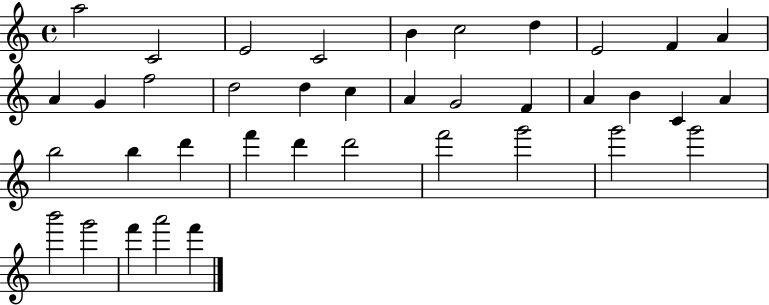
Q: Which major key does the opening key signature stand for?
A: C major